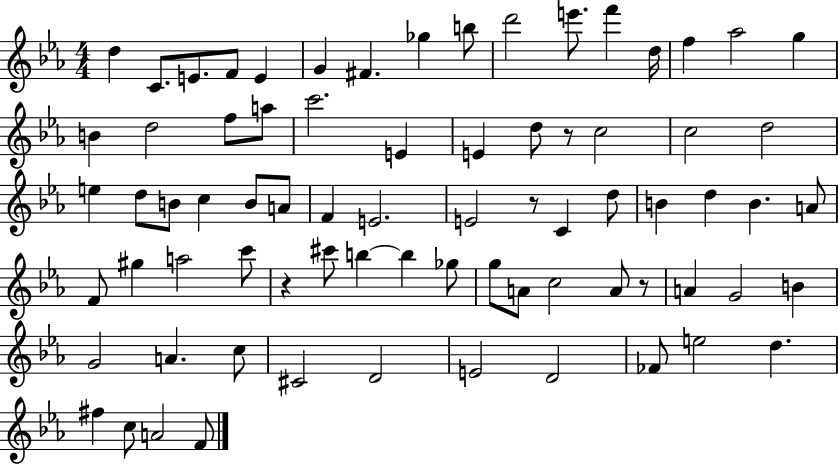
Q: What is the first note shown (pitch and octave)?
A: D5